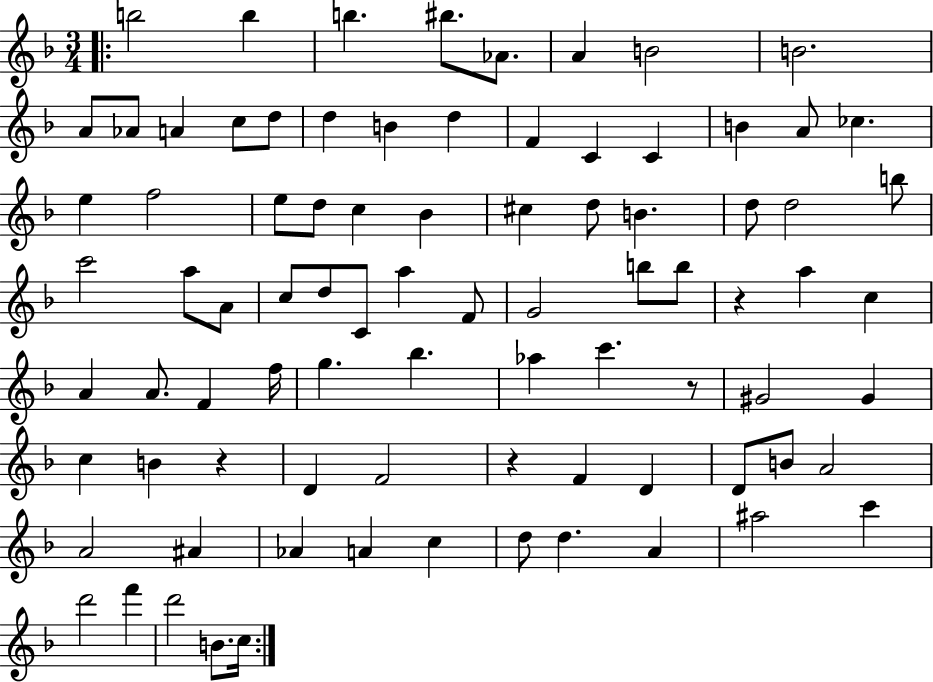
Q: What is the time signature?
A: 3/4